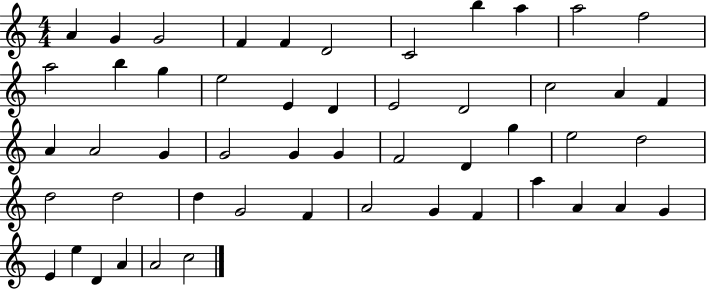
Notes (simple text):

A4/q G4/q G4/h F4/q F4/q D4/h C4/h B5/q A5/q A5/h F5/h A5/h B5/q G5/q E5/h E4/q D4/q E4/h D4/h C5/h A4/q F4/q A4/q A4/h G4/q G4/h G4/q G4/q F4/h D4/q G5/q E5/h D5/h D5/h D5/h D5/q G4/h F4/q A4/h G4/q F4/q A5/q A4/q A4/q G4/q E4/q E5/q D4/q A4/q A4/h C5/h